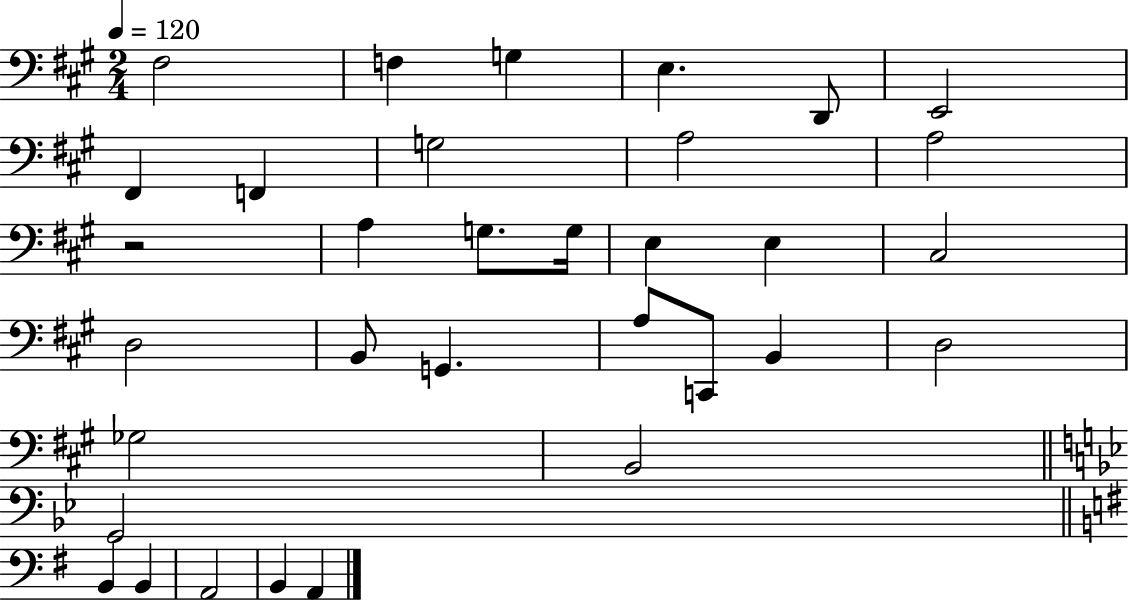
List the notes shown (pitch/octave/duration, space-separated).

F#3/h F3/q G3/q E3/q. D2/e E2/h F#2/q F2/q G3/h A3/h A3/h R/h A3/q G3/e. G3/s E3/q E3/q C#3/h D3/h B2/e G2/q. A3/e C2/e B2/q D3/h Gb3/h B2/h G2/h B2/q B2/q A2/h B2/q A2/q